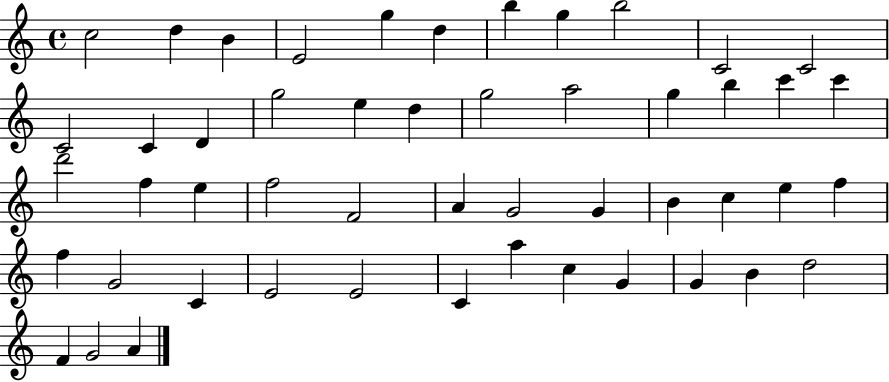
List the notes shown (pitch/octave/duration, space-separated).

C5/h D5/q B4/q E4/h G5/q D5/q B5/q G5/q B5/h C4/h C4/h C4/h C4/q D4/q G5/h E5/q D5/q G5/h A5/h G5/q B5/q C6/q C6/q D6/h F5/q E5/q F5/h F4/h A4/q G4/h G4/q B4/q C5/q E5/q F5/q F5/q G4/h C4/q E4/h E4/h C4/q A5/q C5/q G4/q G4/q B4/q D5/h F4/q G4/h A4/q